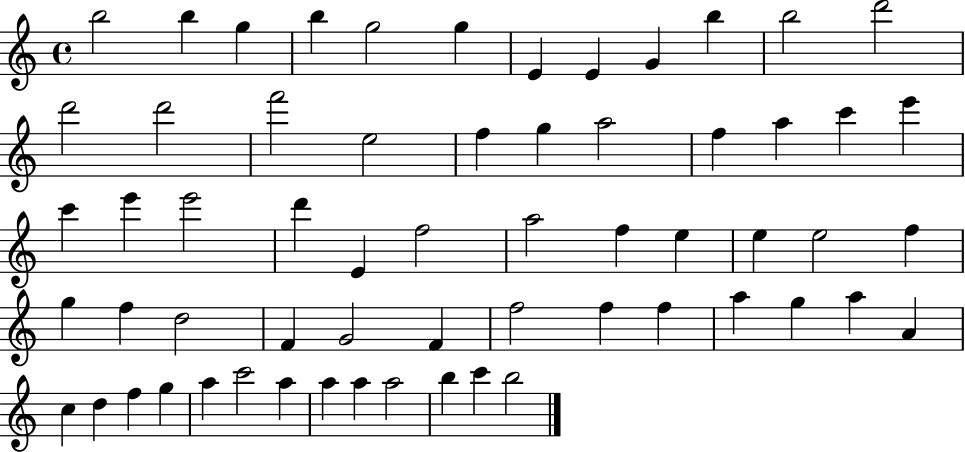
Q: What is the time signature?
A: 4/4